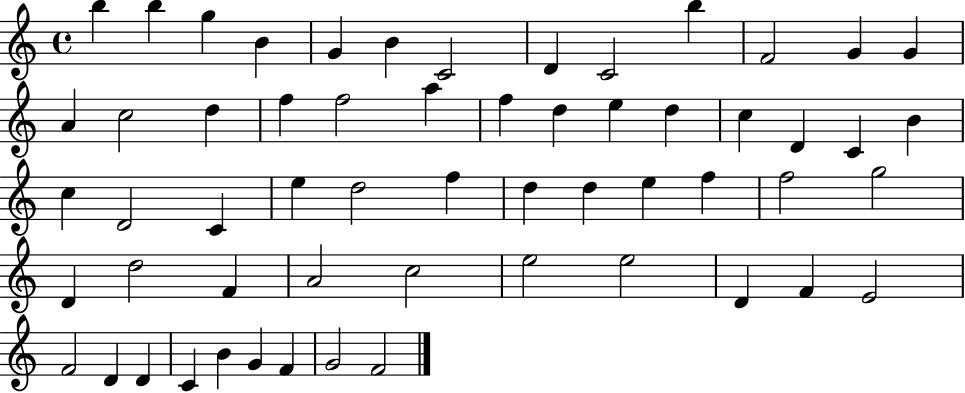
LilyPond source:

{
  \clef treble
  \time 4/4
  \defaultTimeSignature
  \key c \major
  b''4 b''4 g''4 b'4 | g'4 b'4 c'2 | d'4 c'2 b''4 | f'2 g'4 g'4 | \break a'4 c''2 d''4 | f''4 f''2 a''4 | f''4 d''4 e''4 d''4 | c''4 d'4 c'4 b'4 | \break c''4 d'2 c'4 | e''4 d''2 f''4 | d''4 d''4 e''4 f''4 | f''2 g''2 | \break d'4 d''2 f'4 | a'2 c''2 | e''2 e''2 | d'4 f'4 e'2 | \break f'2 d'4 d'4 | c'4 b'4 g'4 f'4 | g'2 f'2 | \bar "|."
}